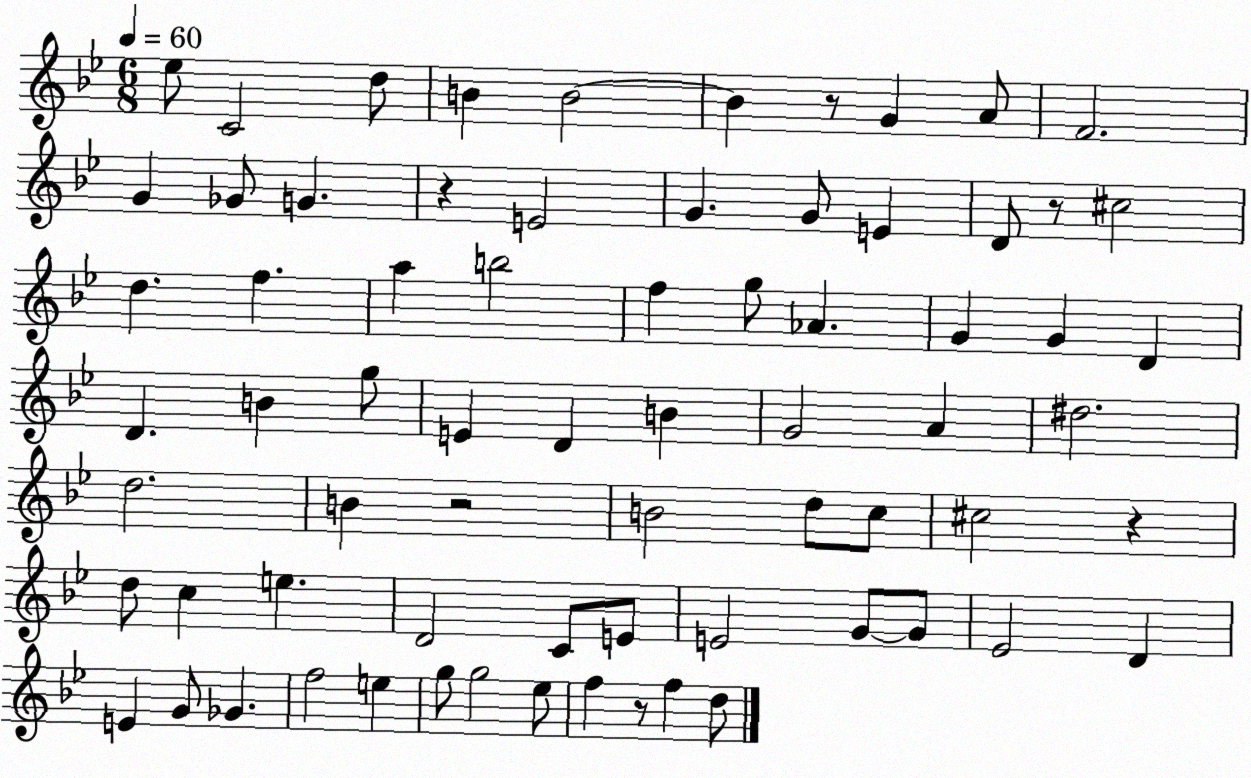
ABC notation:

X:1
T:
M:6/8
L:1/8
Q:1/4=60
K:Bb
e C4 d | =B2 =B4- | =B2 z G2 A | F6 |
G2 _G =G3 | z2 =E4 | G3 G =E2 | D z ^c4 |
d3 f3 | a2 =b4 | f2 g _A3 | G2 G2 D2 |
D3 =B2 g | =E2 D2 =B2 | G4 A2 | ^d6 |
d6 | =B2 z4 | =B4 d c | ^c4 z2 |
d c2 =e3 | D4 C =E | =E4 G- G | E4 D2 |
=E2 G _G3 | f4 =e2 | g g4 e | f2 z f2 d |]